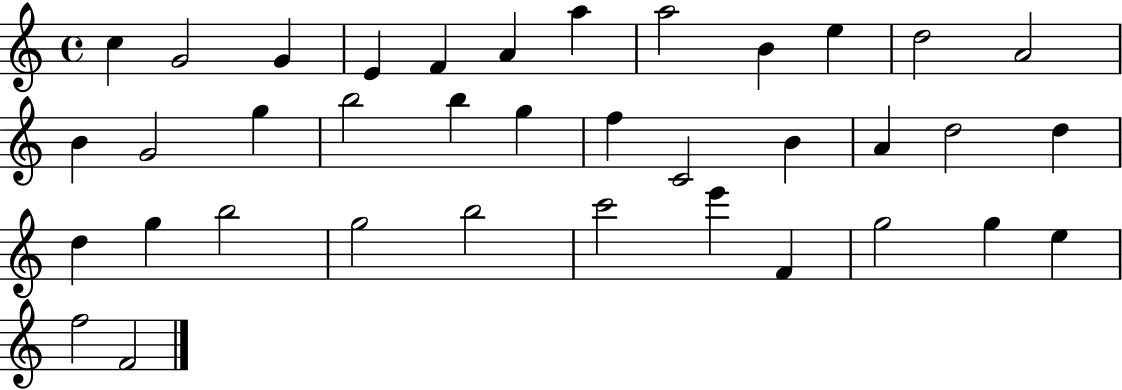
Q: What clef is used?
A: treble